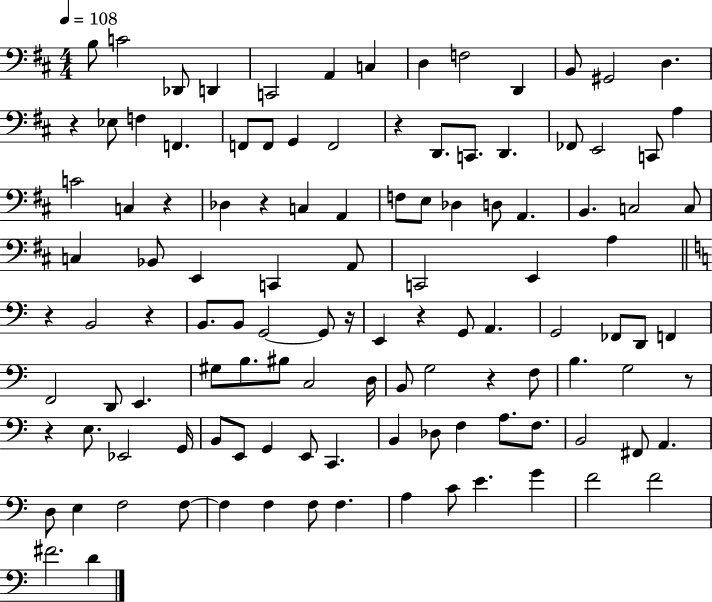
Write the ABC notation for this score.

X:1
T:
M:4/4
L:1/8
Q:1/4=108
K:D clef=bass
B, =C4 _D,, =D,,2 | =C,,4 A,,2 =C,2 | D,2 =F,4 D,,2 | B,, ^G,,4 D,3 |
z2 _E, =F,2 =F,,3 | =F,, =F,, G,,2 =F,,4 | z2 D,,3/2 =C,,3/2 D,,3 | _F,, E,,4 =C,, A,2 |
=C4 =C,2 z2 | _D,2 z2 =C,2 A,,2 | =F, E, _D,2 =D, A,,3 | B,,3 =C,4 =C, |
=C,2 _B,, E,,2 =C,,2 A,, | =C,,4 E,,2 A,2 ||
K:C clef=bass
z2 B,,4 z2 | B,,3/2 B,, G,,4- G,, z/2 | E,,2 z2 G,, A,,3 | G,,4 _F,, D,, =F,,2 |
F,,4 D,, E,,3 | ^G, B,3/2 ^B, C,4 D,/2 | B,, G,4 z2 F, | B,3 G,4 z |
z2 E,3/2 _E,,4 G,,/2 | B,, E,, G,,2 E,, C,,3 | B,,2 _D, F,2 A,3/2 F,3/2 | B,,4 ^F,, A,,3 |
D, E,2 F,4 F,- | F,2 F,2 F, F,3 | A,2 C E3 G2 | F4 F4 |
^F6 D2 |]